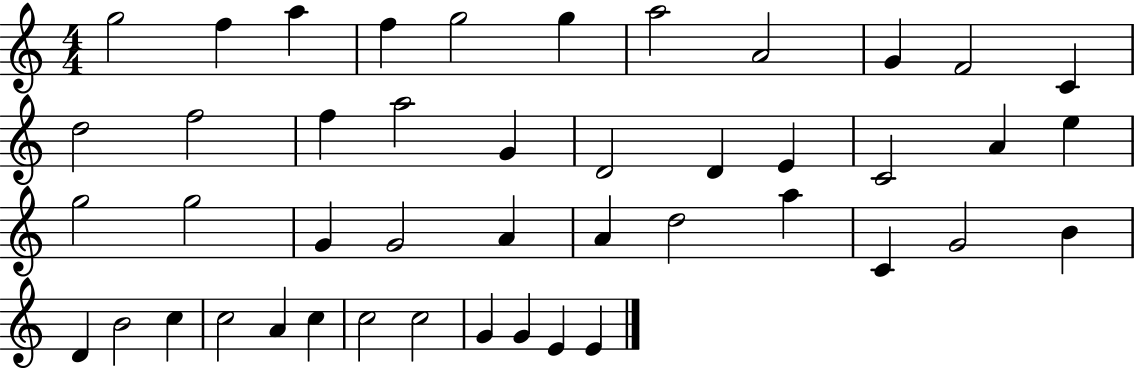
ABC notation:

X:1
T:
M:4/4
L:1/8
K:C
g4 f2 a2 | f2 g4 g2 | a4 A4 | G2 F4 C2 |
d4 f4 | f2 a4 G2 | D4 D2 E2 | C4 A2 e2 |
g4 g4 | G2 G4 A2 | A2 d4 a2 | C2 G4 B2 |
D2 B4 c2 | c4 A2 c2 | c4 c4 | G2 G2 E2 E2 |]